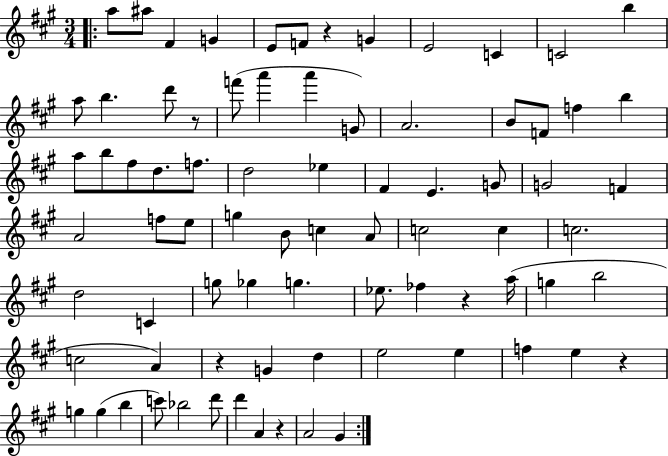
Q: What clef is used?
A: treble